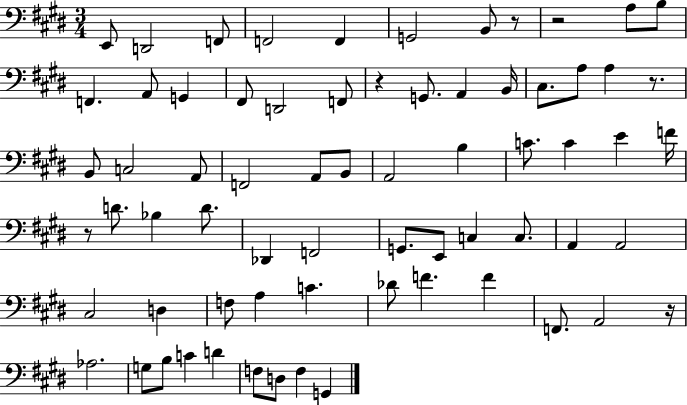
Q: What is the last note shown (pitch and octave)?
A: G2